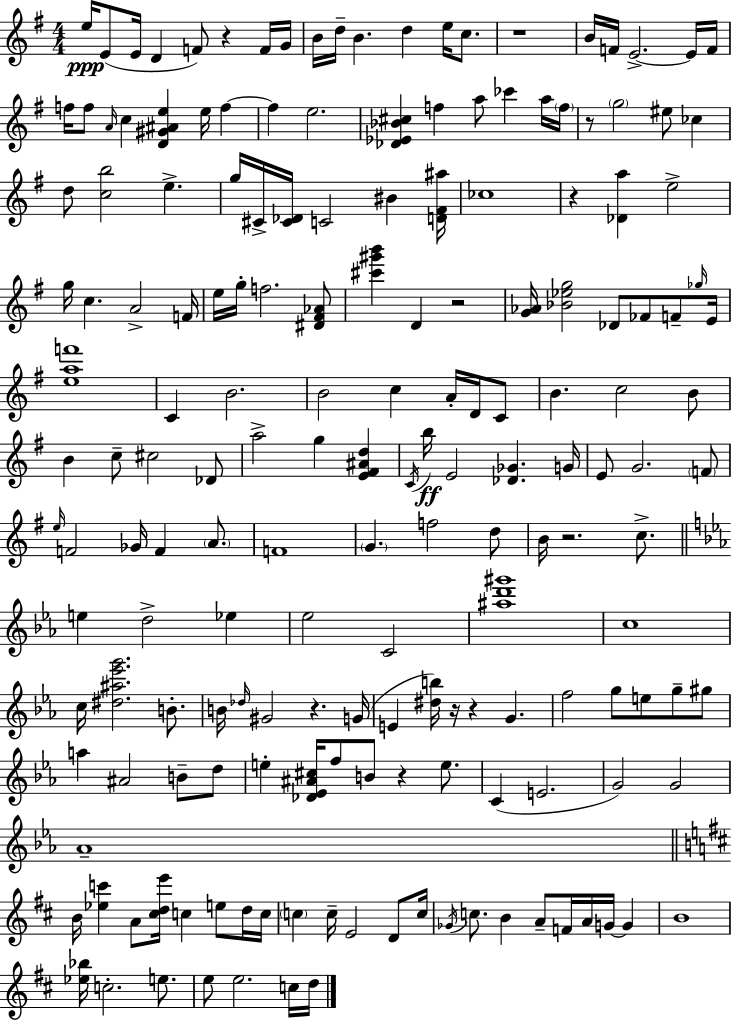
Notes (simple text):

E5/s E4/e E4/s D4/q F4/e R/q F4/s G4/s B4/s D5/s B4/q. D5/q E5/s C5/e. R/w B4/s F4/s E4/h. E4/s F4/s F5/s F5/e {A4/s} C5/q [D4,G#4,A#4,E5]/q E5/s F5/q F5/q E5/h. [Db4,Eb4,Bb4,C#5]/q F5/q A5/e Cb6/q A5/s F5/s R/e G5/h E#5/e Cb5/q D5/e [C5,B5]/h E5/q. G5/s C#4/s [C#4,Db4]/s C4/h B#4/q [D4,F#4,A#5]/s Cb5/w R/q [Db4,A5]/q E5/h G5/s C5/q. A4/h F4/s E5/s G5/s F5/h. [D#4,F#4,Ab4]/e [C#6,G#6,B6]/q D4/q R/h [G4,Ab4]/s [Bb4,Eb5,G5]/h Db4/e Fb4/e F4/e {Gb5/s} E4/s [E5,A5,F6]/w C4/q B4/h. B4/h C5/q A4/s D4/s C4/e B4/q. C5/h B4/e B4/q C5/e C#5/h Db4/e A5/h G5/q [E4,F#4,A#4,D5]/q {C4/s} B5/s E4/h [Db4,Gb4]/q. G4/s E4/e G4/h. F4/e {E5/s} F4/h Gb4/s F4/q A4/e. F4/w G4/q. F5/h D5/e B4/s R/h. C5/e. E5/q D5/h Eb5/q Eb5/h C4/h [A#5,D6,G#6]/w C5/w C5/s [D#5,A#5,Eb6,G6]/h. B4/e. B4/s {Db5/s} G#4/h R/q. G4/s E4/q [D#5,B5]/s R/s R/q G4/q. F5/h G5/e E5/e G5/e G#5/e A5/q A#4/h B4/e D5/e E5/q [Db4,Eb4,A#4,C#5]/s F5/e B4/e R/q E5/e. C4/q E4/h. G4/h G4/h Ab4/w B4/s [Eb5,C6]/q A4/e [C#5,D5,E6]/s C5/q E5/e D5/s C5/s C5/q C5/s E4/h D4/e C5/s {Gb4/s} C5/e. B4/q A4/e F4/s A4/s G4/s G4/q B4/w [Eb5,Bb5]/s C5/h. E5/e. E5/e E5/h. C5/s D5/s